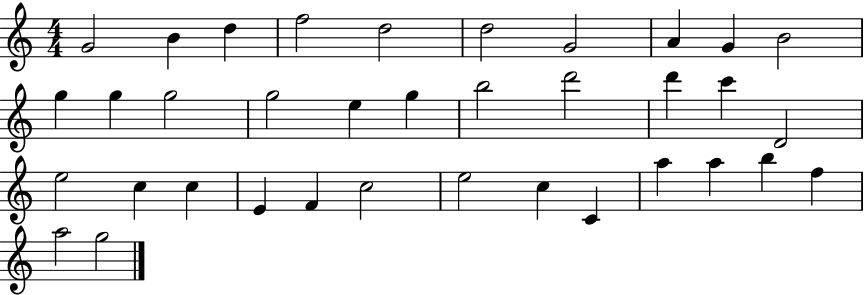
{
  \clef treble
  \numericTimeSignature
  \time 4/4
  \key c \major
  g'2 b'4 d''4 | f''2 d''2 | d''2 g'2 | a'4 g'4 b'2 | \break g''4 g''4 g''2 | g''2 e''4 g''4 | b''2 d'''2 | d'''4 c'''4 d'2 | \break e''2 c''4 c''4 | e'4 f'4 c''2 | e''2 c''4 c'4 | a''4 a''4 b''4 f''4 | \break a''2 g''2 | \bar "|."
}